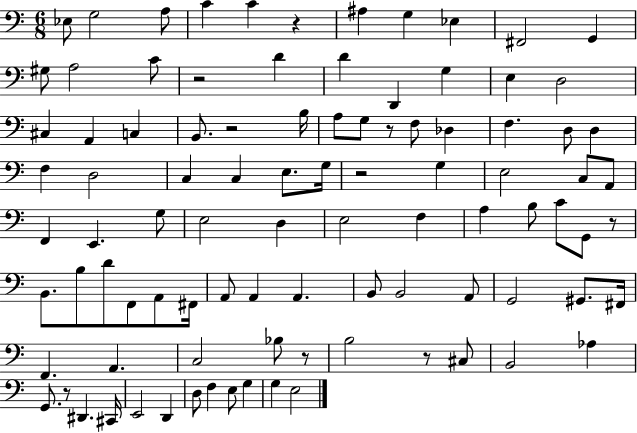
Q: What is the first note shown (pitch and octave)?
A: Eb3